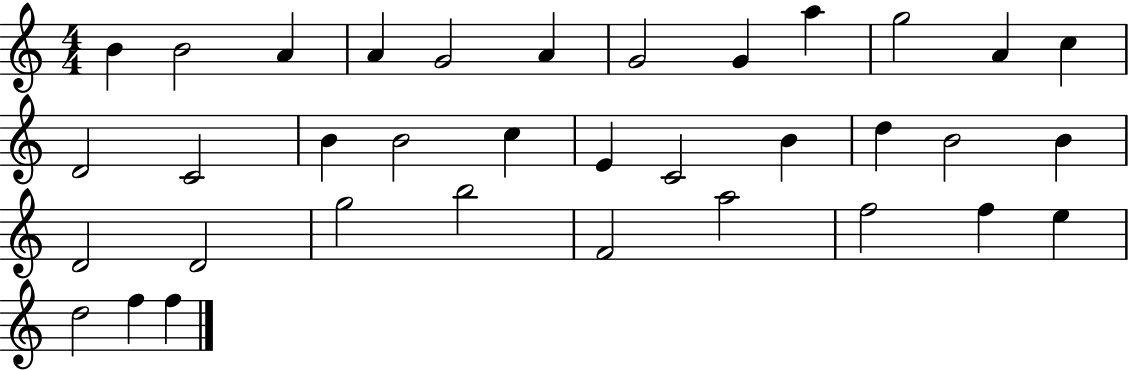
B4/q B4/h A4/q A4/q G4/h A4/q G4/h G4/q A5/q G5/h A4/q C5/q D4/h C4/h B4/q B4/h C5/q E4/q C4/h B4/q D5/q B4/h B4/q D4/h D4/h G5/h B5/h F4/h A5/h F5/h F5/q E5/q D5/h F5/q F5/q